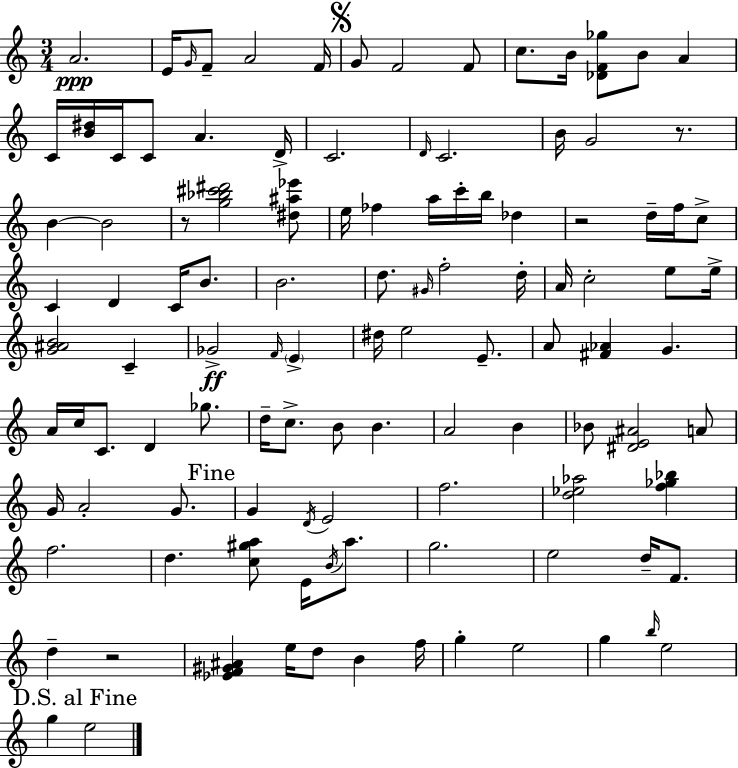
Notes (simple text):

A4/h. E4/s {G4/s} F4/e A4/h F4/s G4/e F4/h F4/e C5/e. B4/s [Db4,F4,Gb5]/e B4/e A4/q C4/s [B4,D#5]/s C4/s C4/e A4/q. D4/s C4/h. {D4/s} C4/h. B4/s G4/h R/e. B4/q B4/h R/e [G5,Bb5,C#6,D#6]/h [D#5,A#5,Eb6]/e E5/s Fb5/q A5/s C6/s B5/s Db5/q R/h D5/s F5/s C5/e C4/q D4/q C4/s B4/e. B4/h. D5/e. {G#4/s} F5/h D5/s A4/s C5/h E5/e E5/s [G4,A#4,B4]/h C4/q Gb4/h {F4/s} E4/q D#5/s E5/h E4/e. A4/e [F#4,Ab4]/q G4/q. A4/s C5/s C4/e. D4/q Gb5/e. D5/s C5/e. B4/e B4/q. A4/h B4/q Bb4/e [D#4,E4,A#4]/h A4/e G4/s A4/h G4/e. G4/q {D4/s} E4/h F5/h. [D5,Eb5,Ab5]/h [F5,Gb5,Bb5]/q F5/h. D5/q. [C5,G#5,A5]/e E4/s {B4/s} A5/e. G5/h. E5/h D5/s F4/e. D5/q R/h [Eb4,F4,G#4,A#4]/q E5/s D5/e B4/q F5/s G5/q E5/h G5/q {B5/s} E5/h G5/q E5/h